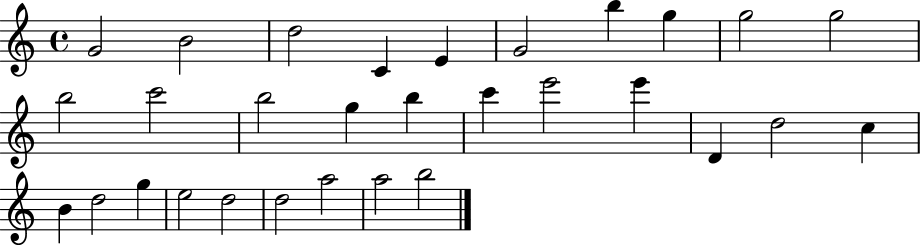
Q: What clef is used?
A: treble